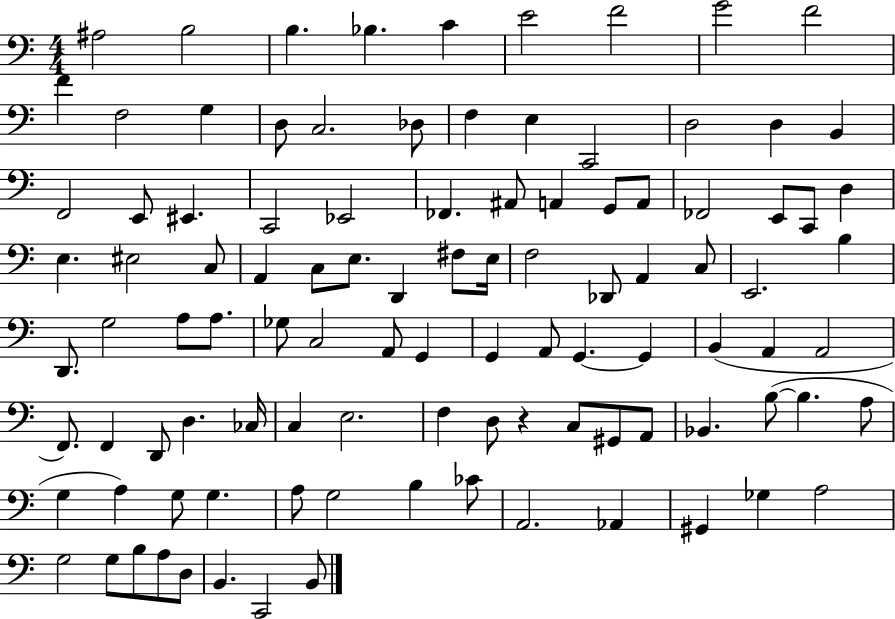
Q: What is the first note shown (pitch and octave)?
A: A#3